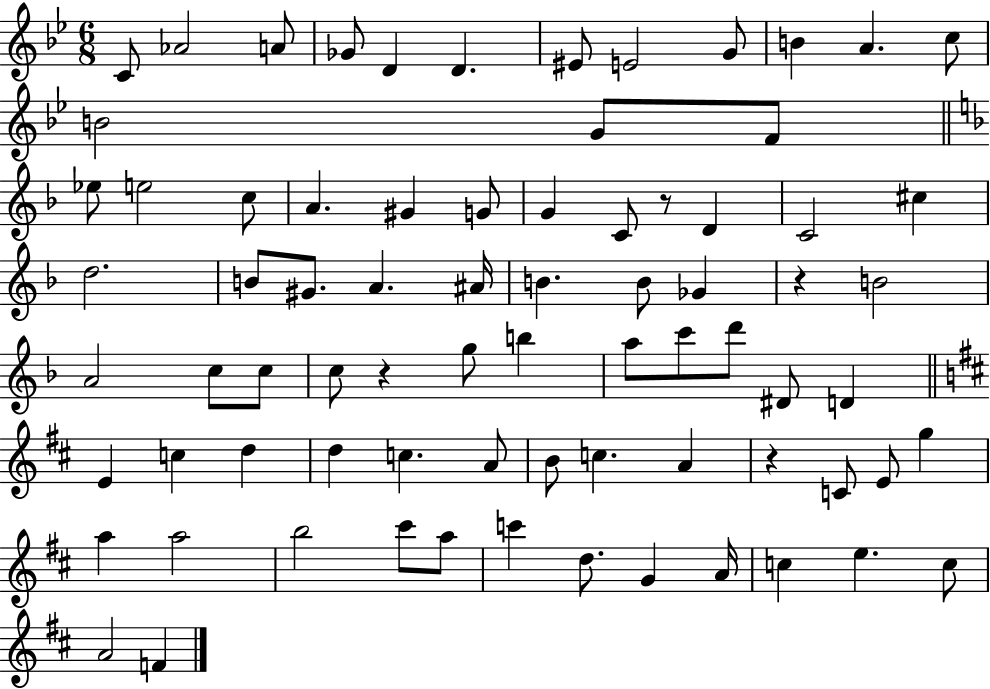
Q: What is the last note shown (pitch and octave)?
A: F4